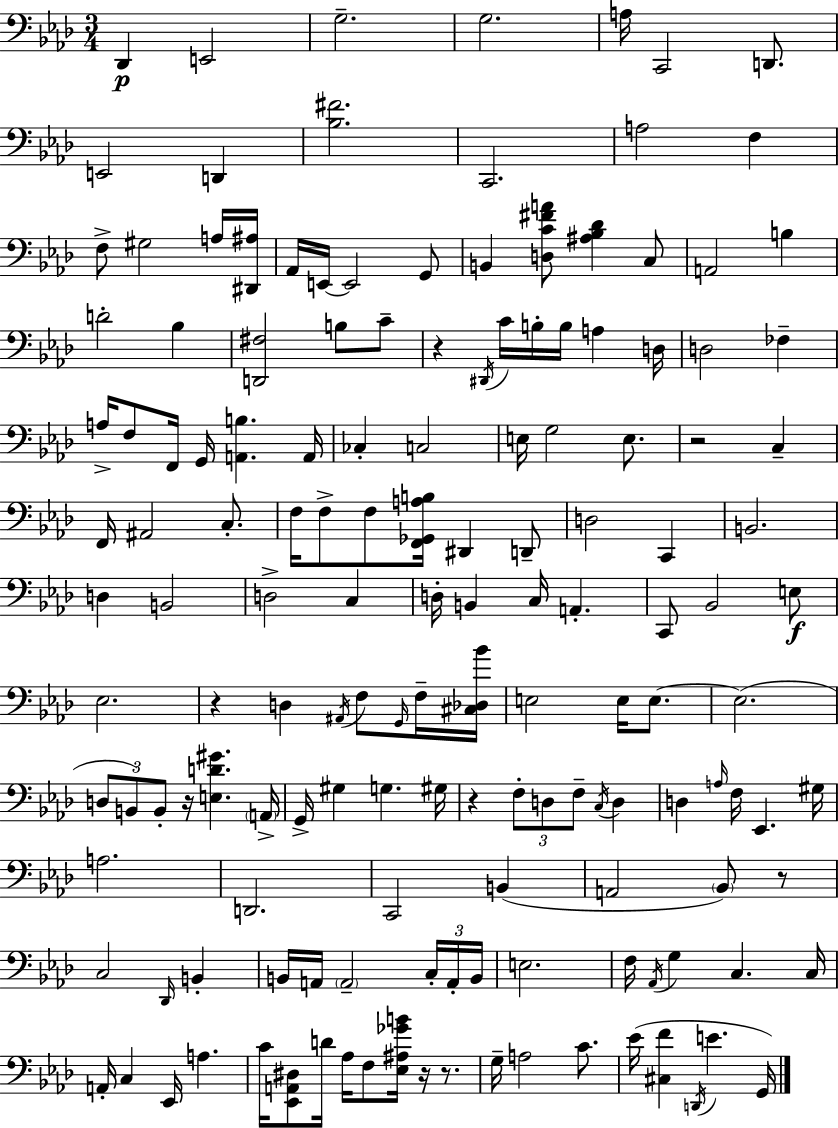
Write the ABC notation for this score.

X:1
T:
M:3/4
L:1/8
K:Ab clef=bass
!p!D,,2 =E,,4 | !tenuto!G,6 | G,6 | =A,/2 C,,4 =D,,3/2 |
=E,,4 =D,,2 | [B,^F]6 | C,,6 | =A,4 F,2 |
!accent!F, ^G,4 =A,/2 [^D,,^A,]/2 | A,,/2 =E,,/2- =E,,4 G,, | =B,,2 [=D,C^F=A] [^A,_B,_D]2 C, | =A,,4 =B,2 |
.=D4 B,2 | [=D,,^F,]4 =B, !tenuto!C | z2 {/^D,,/2} C/2 .=B,/2 =B,/2 =A,2 =D,/2 | =D,4 !tenuto!_F,2 |
!accent!=A,/2 F, F,,/2 G,,/2 [=A,,=B,]3 =A,,/2 | ._C,2 =C,4 | =E,/2 G,4 =E,3/2 | z4 !tenuto!C,2 |
F,,/2 ^A,,4 .C,3/2 | F,/2 !accent!F, F, [F,,_G,,=A,=B,]/2 ^D,,2 !tenuto!=D,, | =D,4 C,,2 | =B,,6 |
=D,2 =B,,4 | !accent!=D,4 C,2 | .=D,/2 =B,,2 C,/2 .=A,,3 | C,, B,,4 !f!=E, |
E,6 | z2 =D,2 {/^A,,/2} F, {G,,/2} !tenuto!F,/2 [^C,_D,B]/2 | =E,4 =E,/2 =E,3/2- | (=E,6 |
(3=D, =B,,) .=B,, z/2 [=E,=D^G]3 !accent!=A,,/2 | !accent!G,,/2 ^G,2 =G,3 ^G,/2 | z2 (3.F, =D, !tenuto!F, {/C,/2} =D,2 | =D,2 {=A,/2} F,/2 E,,3 ^G,/2 |
=A,6 | =D,,6 | C,,4 (=B,,2 | =A,,4 B,,) z |
C,4 {D,,/2} .=B,,2 | =B,,/2 =A,,/2 !tenuto!=A,,4 (3.C,/2 .=A,,/2 =B,,/2 | =E,6 | F,/2 {/A,,/2} G,2 C,3 C,/2 |
.=A,,/2 C,2 E,,/2 =A,3 | C/2 [E,,=A,,^D,] =D/2 _A,/2 F, [E,^A,_G=B]/2 z/2 z3/2 | !tenuto!G,/2 =A,4 C3/2 | (E/2 [^C,F]2 {/=D,,/2} =E3 G,,/2) |]